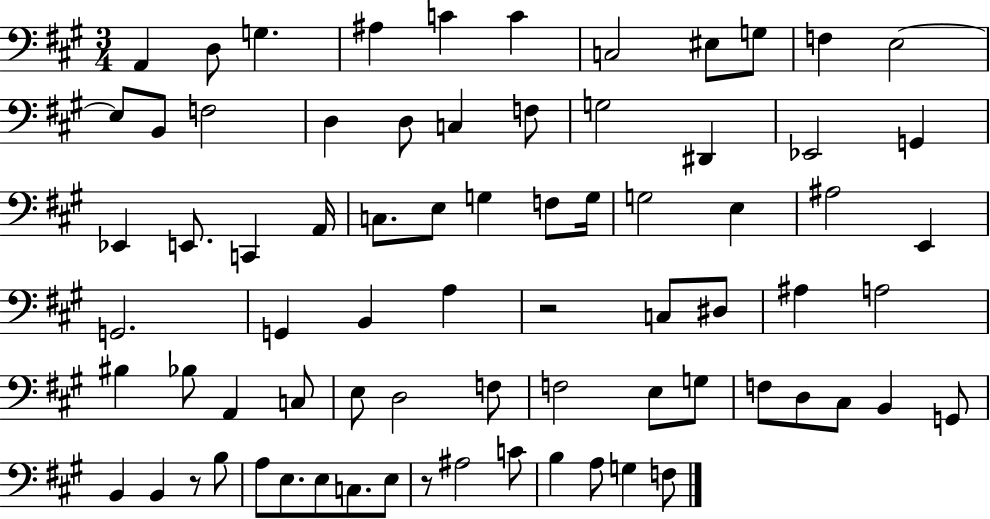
X:1
T:
M:3/4
L:1/8
K:A clef=bass
A,,2 D, =G,3 | ^A,2 =C2 =C2 | =C,4 ^E, =G, | =F,2 E,4- |
E, B,, =F,4 | D,2 D, =C,2 =F, | =G,4 ^D,,2 | _E,,4 =G,,2 |
_E,,2 =E,,3/2 =C,,2 A,,/2 | =C,3/2 E, =G,2 =F, =G,/2 | =G,4 E,2 | ^A,4 E,,2 |
=G,,6 | =G,,2 B,,2 A,2 | z4 =C, ^D, | ^A,2 =A,4 |
^B,2 _B, A,,2 =C, | E, D,4 =F, | =F,4 E, =G, | =F, D, C, B,,2 =G,, |
B,,2 B,,2 z B, | A, E,3/2 E, =C,3/2 E, | z ^A,4 =C | B,2 A, =G,2 =F, |]